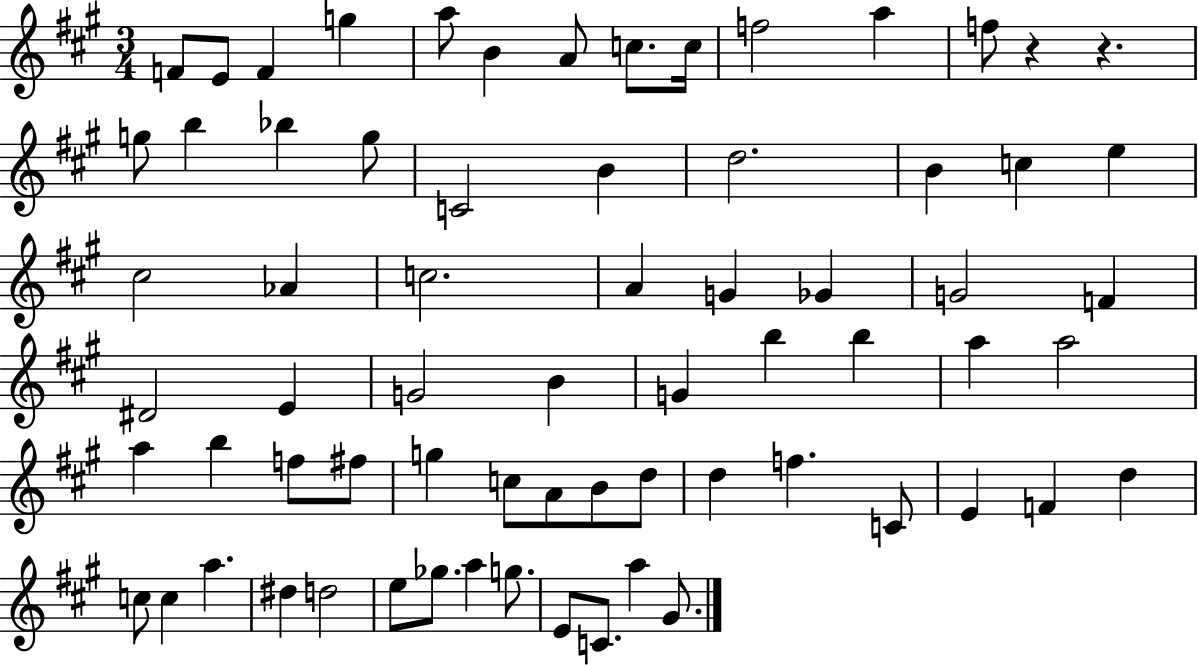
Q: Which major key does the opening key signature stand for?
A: A major